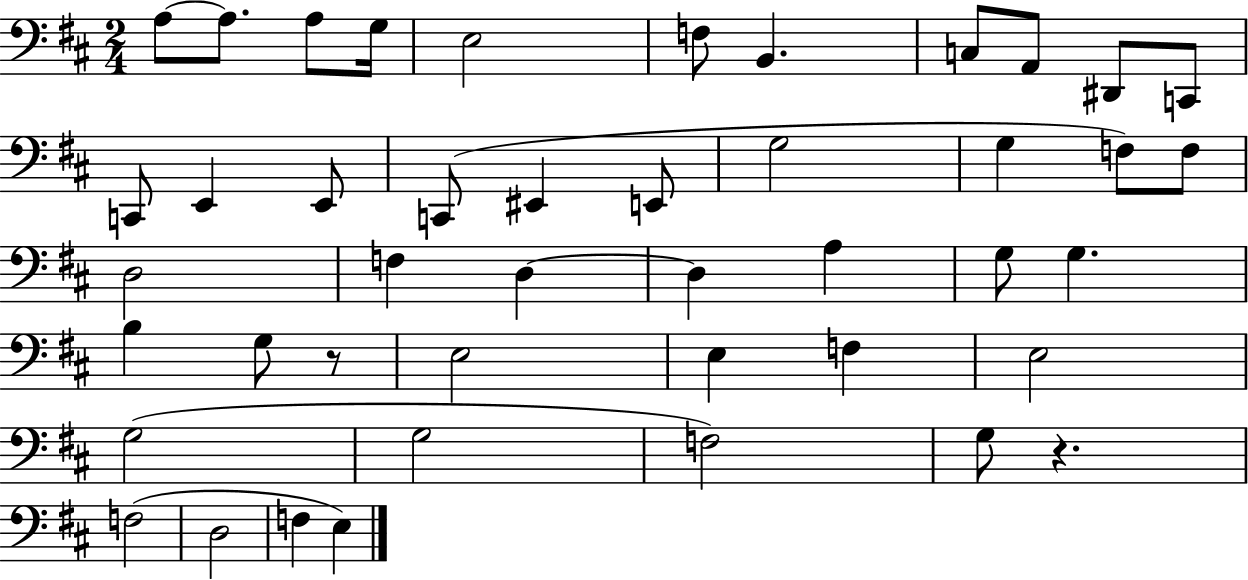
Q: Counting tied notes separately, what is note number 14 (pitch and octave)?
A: E2